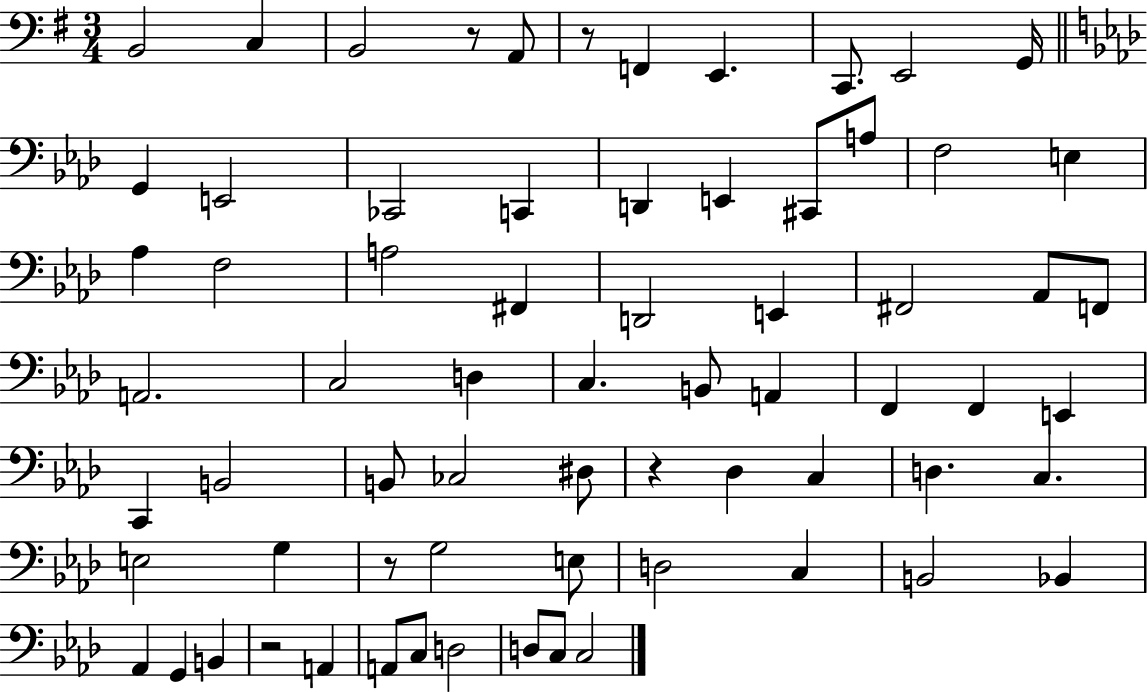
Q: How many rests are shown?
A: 5